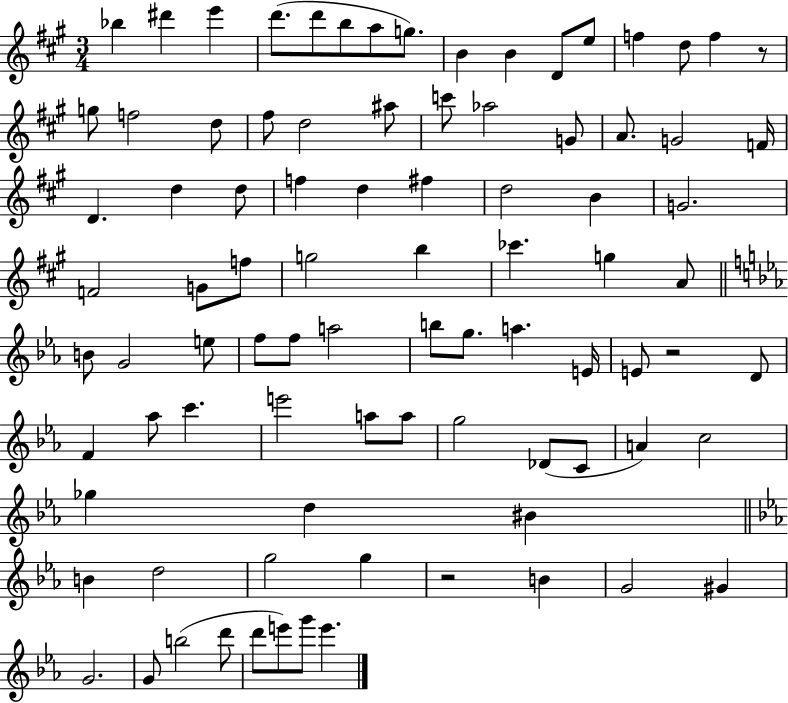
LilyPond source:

{
  \clef treble
  \numericTimeSignature
  \time 3/4
  \key a \major
  bes''4 dis'''4 e'''4 | d'''8.( d'''8 b''8 a''8 g''8.) | b'4 b'4 d'8 e''8 | f''4 d''8 f''4 r8 | \break g''8 f''2 d''8 | fis''8 d''2 ais''8 | c'''8 aes''2 g'8 | a'8. g'2 f'16 | \break d'4. d''4 d''8 | f''4 d''4 fis''4 | d''2 b'4 | g'2. | \break f'2 g'8 f''8 | g''2 b''4 | ces'''4. g''4 a'8 | \bar "||" \break \key c \minor b'8 g'2 e''8 | f''8 f''8 a''2 | b''8 g''8. a''4. e'16 | e'8 r2 d'8 | \break f'4 aes''8 c'''4. | e'''2 a''8 a''8 | g''2 des'8( c'8 | a'4) c''2 | \break ges''4 d''4 bis'4 | \bar "||" \break \key ees \major b'4 d''2 | g''2 g''4 | r2 b'4 | g'2 gis'4 | \break g'2. | g'8 b''2( d'''8 | d'''8 e'''8) g'''8 e'''4. | \bar "|."
}